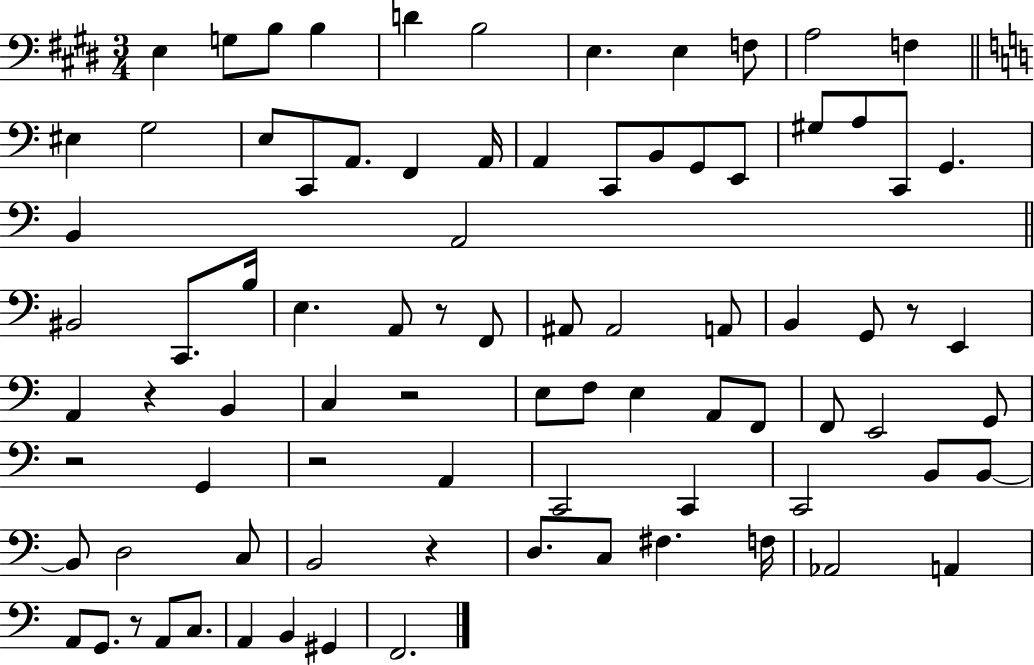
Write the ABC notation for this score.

X:1
T:
M:3/4
L:1/8
K:E clef=bass
E,2 =G, B, B,2 | =D2 B,4 | E,3 E,2 =F, | A,4 =F,2 ||
K:Am clef=bass
^E,2 G,4 | E, C,, A,,3/2 F,,2 A,,/2 | A,,2 C,, B,, G,, E,, | ^G, A, C,, =G,,3 |
B,,2 A,,4 ||
K:Am clef=bass
^B,,4 C,,3/2 =B,/2 | E,3 A,, z F,, | ^A,, ^A,,4 =A,, | B,,2 G,, z E,,2 |
A,,2 z2 B,,2 | C,2 z4 | E, F, E,2 A,, F,, | F,, E,,4 G,, |
z4 G,,2 | z4 A,,2 | C,,4 C,,2 | C,,4 B,, B,,- |
B,, D,4 C, | B,,4 z2 | D,3/2 C, ^F,3 =F,/2 | _A,,4 =A,,2 |
A,, G,,3/2 z A,, C,3/2 | A,,2 B,,2 ^G,,2 | F,,6 |]